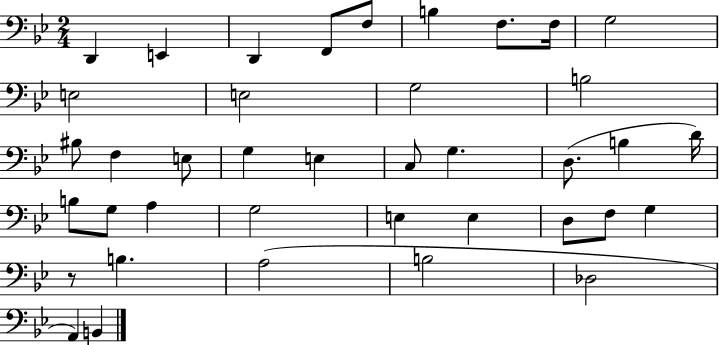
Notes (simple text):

D2/q E2/q D2/q F2/e F3/e B3/q F3/e. F3/s G3/h E3/h E3/h G3/h B3/h B#3/e F3/q E3/e G3/q E3/q C3/e G3/q. D3/e. B3/q D4/s B3/e G3/e A3/q G3/h E3/q E3/q D3/e F3/e G3/q R/e B3/q. A3/h B3/h Db3/h A2/q B2/q